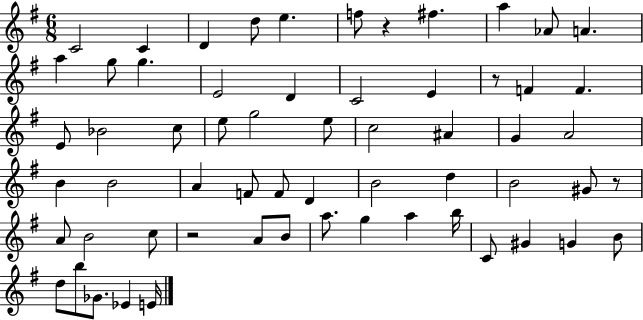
{
  \clef treble
  \numericTimeSignature
  \time 6/8
  \key g \major
  c'2 c'4 | d'4 d''8 e''4. | f''8 r4 fis''4. | a''4 aes'8 a'4. | \break a''4 g''8 g''4. | e'2 d'4 | c'2 e'4 | r8 f'4 f'4. | \break e'8 bes'2 c''8 | e''8 g''2 e''8 | c''2 ais'4 | g'4 a'2 | \break b'4 b'2 | a'4 f'8 f'8 d'4 | b'2 d''4 | b'2 gis'8 r8 | \break a'8 b'2 c''8 | r2 a'8 b'8 | a''8. g''4 a''4 b''16 | c'8 gis'4 g'4 b'8 | \break d''8 b''8 ges'8. ees'4 e'16 | \bar "|."
}